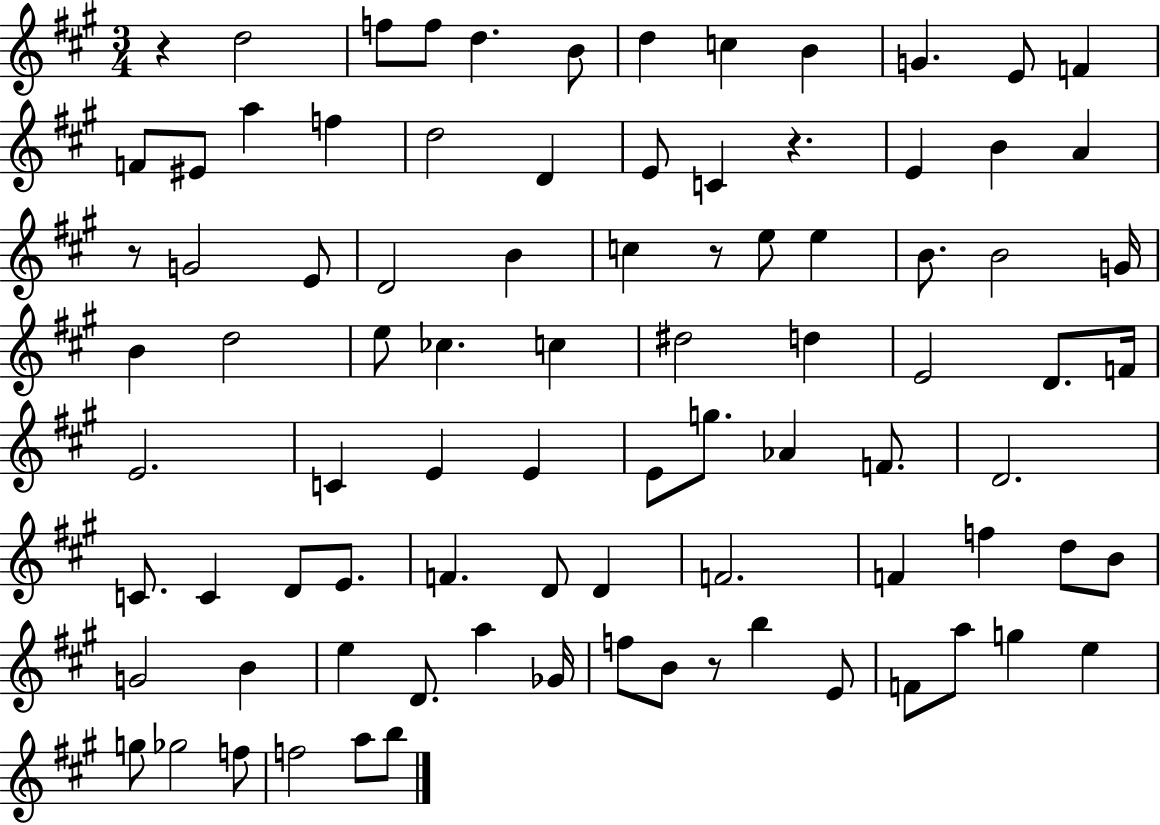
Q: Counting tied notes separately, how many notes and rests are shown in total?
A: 88